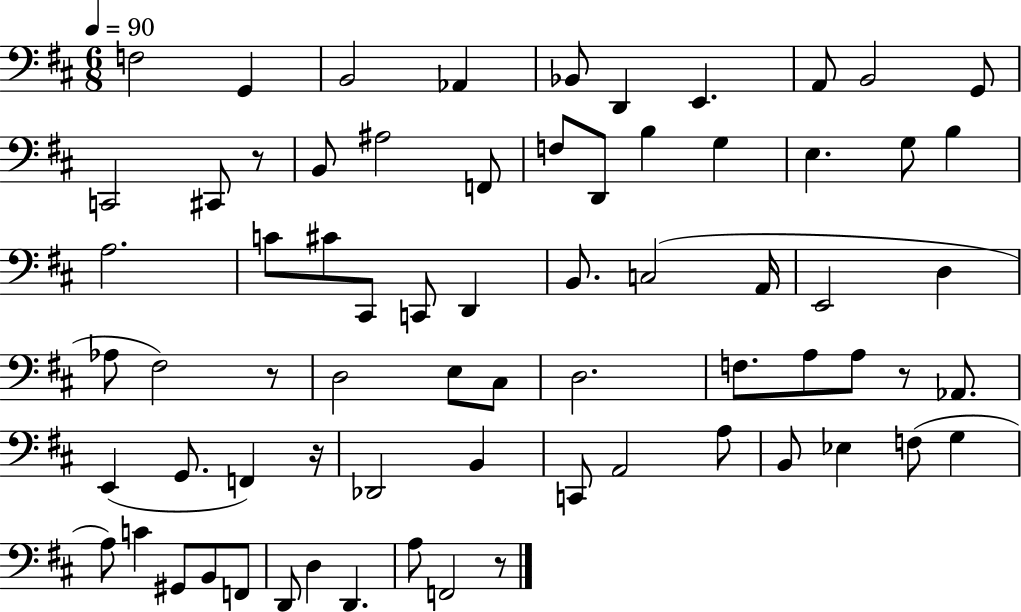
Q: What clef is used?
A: bass